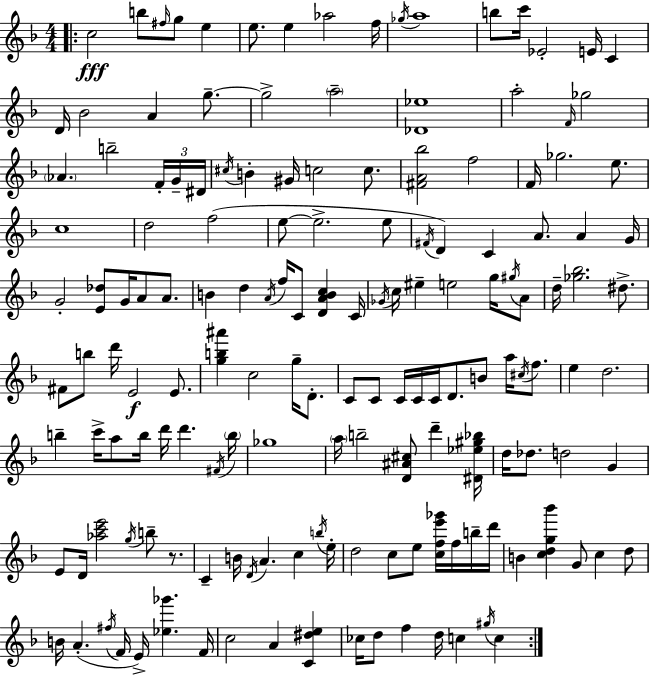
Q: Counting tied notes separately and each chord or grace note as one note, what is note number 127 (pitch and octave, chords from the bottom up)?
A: D5